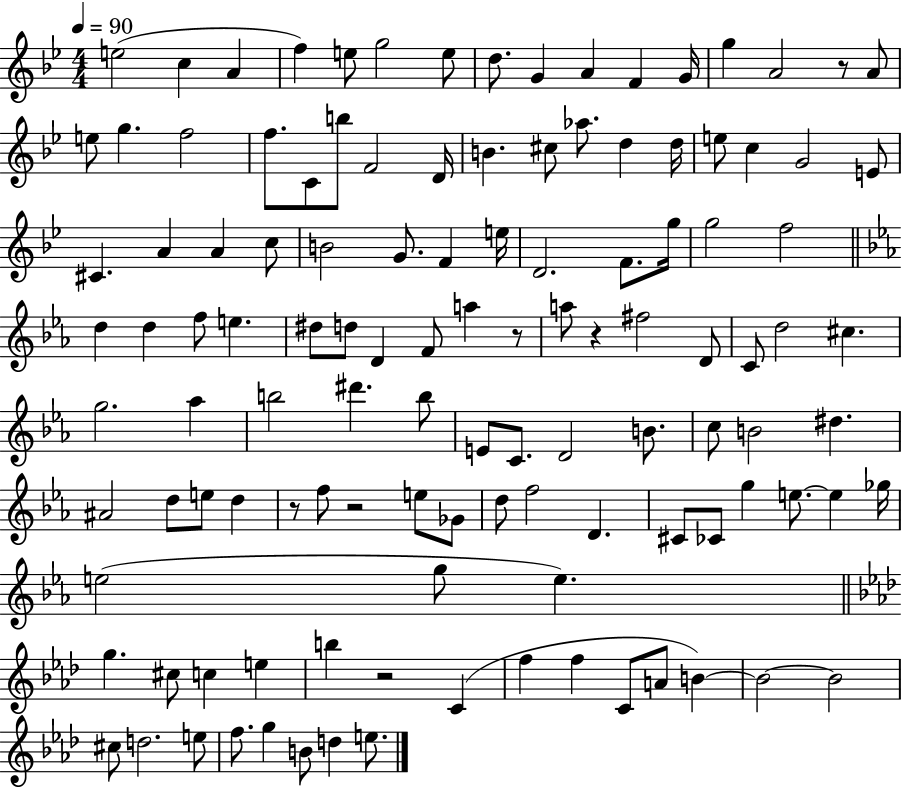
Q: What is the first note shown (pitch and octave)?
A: E5